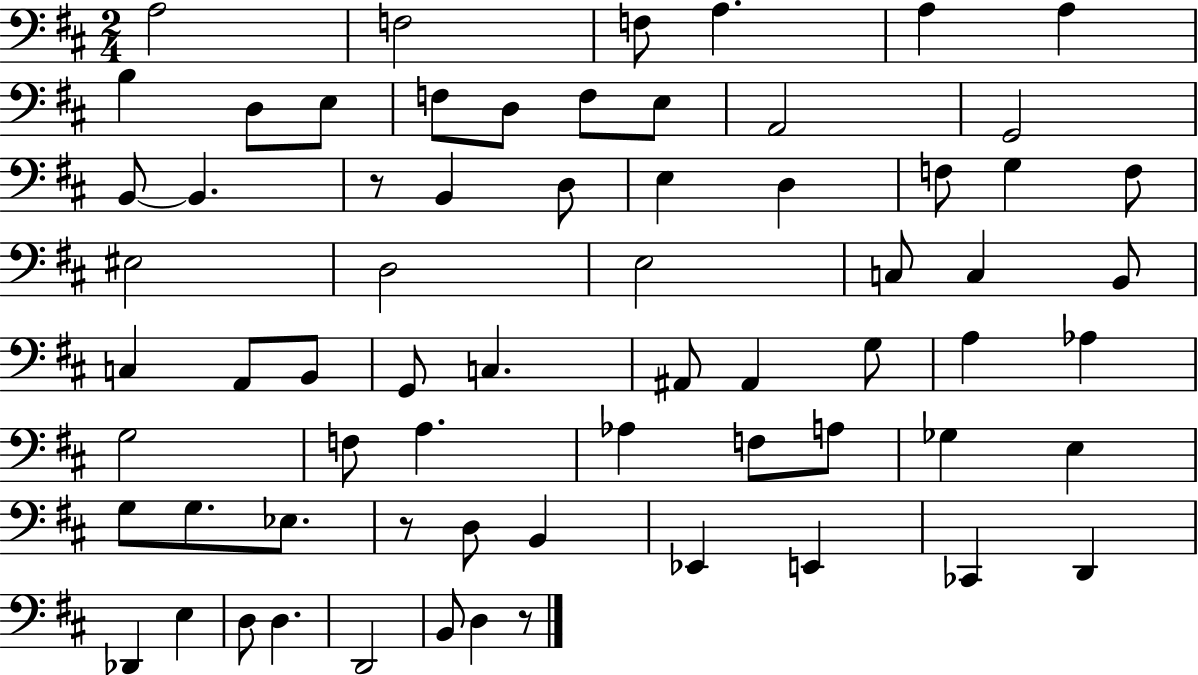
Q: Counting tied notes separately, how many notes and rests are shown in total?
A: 67